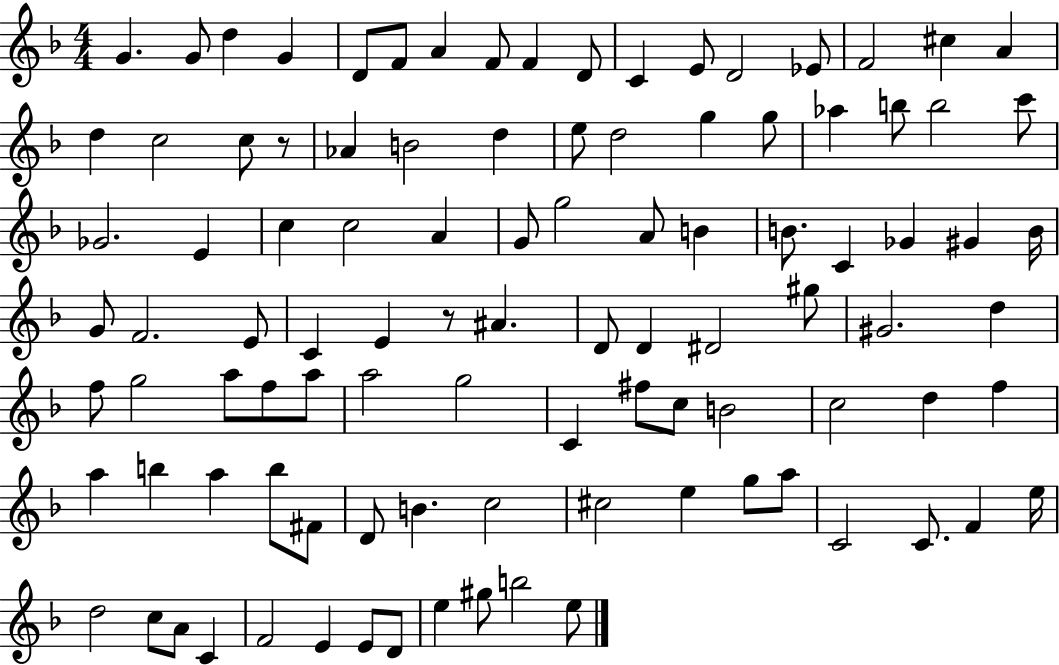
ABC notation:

X:1
T:
M:4/4
L:1/8
K:F
G3 G d2 G2 | D F A2 F F2 D | C2 E D4 _E | F4 ^c2 A2 |
d2 c4 c z | _A2 =B4 d2 | e d4 g2 g | _a2 =b =b4 c' |
_G6 E2 | c2 c4 A2 | G g4 A =B2 | =B3/2 C2 _G2 ^G2 =B/2 |
G F6 E | C2 E2 z ^A3 | D D2 ^D4 ^g | ^G6 d2 |
f g4 a f a | a4 g4 | C2 ^f c =B4 | c4 d2 f2 |
a2 =b2 a2 =b ^F | D =B3 c4 | ^c4 e2 g a | C4 C3/2 F2 e/2 |
d4 c A C2 | F4 E2 E D | e2 ^g =b4 e |]